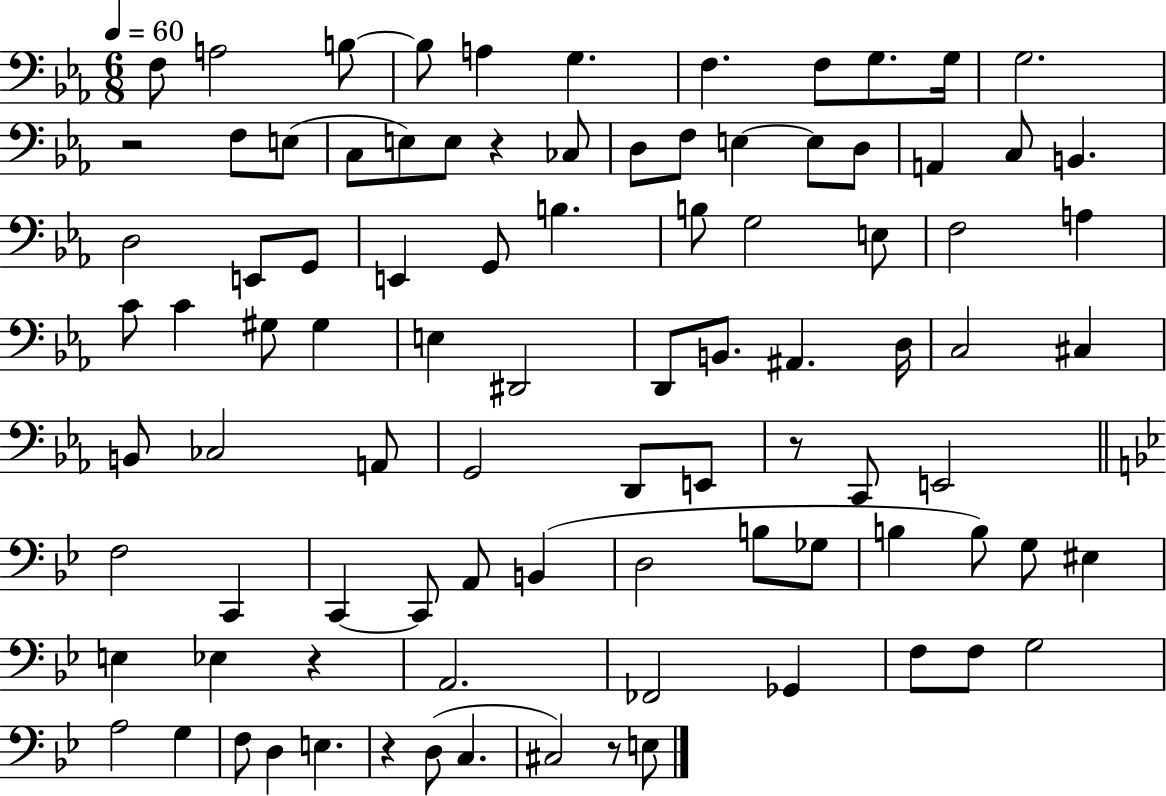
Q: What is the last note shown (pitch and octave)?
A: E3